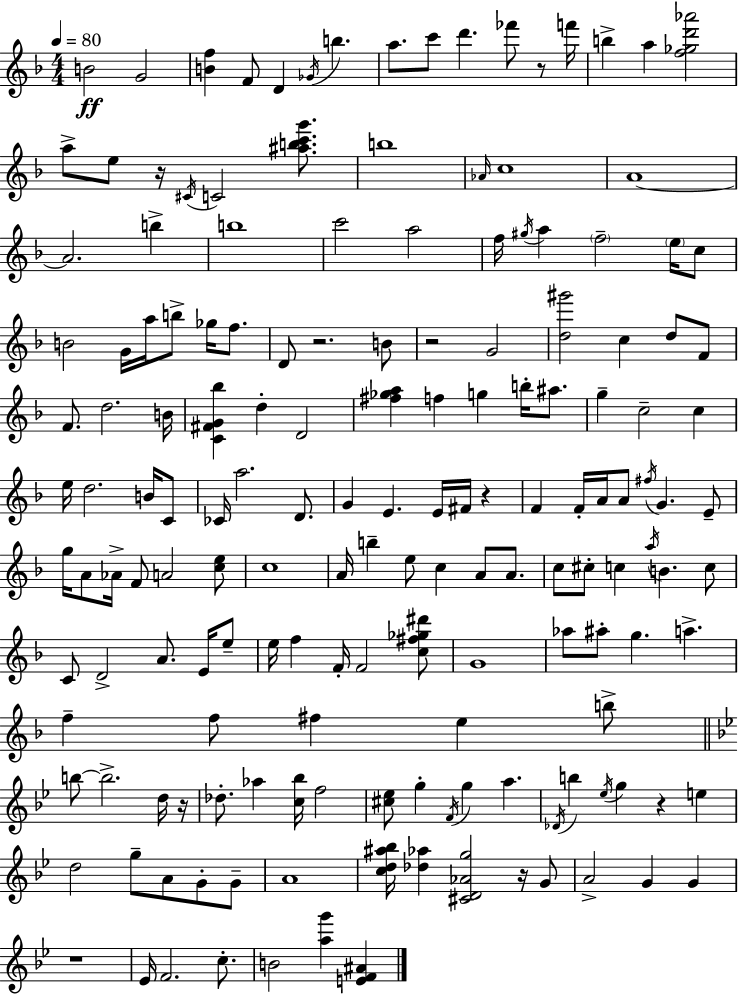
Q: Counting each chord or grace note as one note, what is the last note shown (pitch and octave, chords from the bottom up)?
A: [E4,F4,A#4]